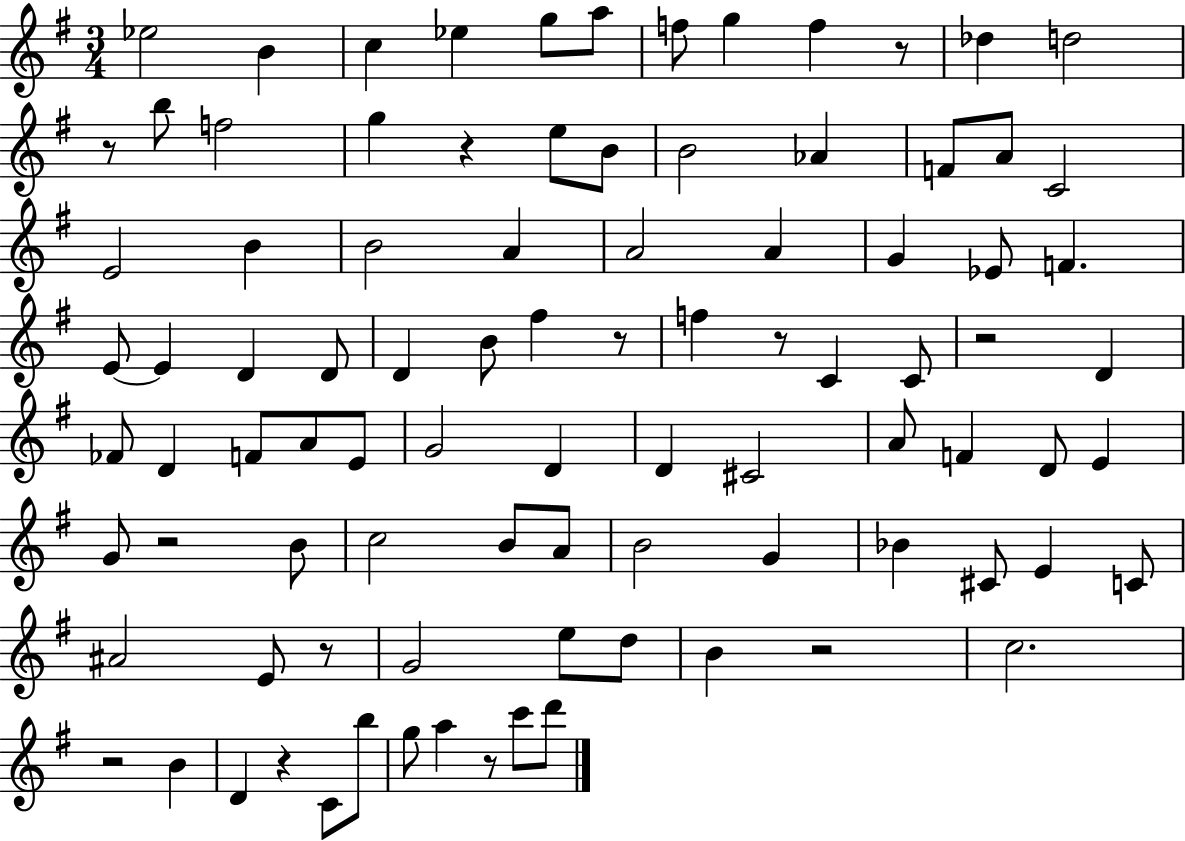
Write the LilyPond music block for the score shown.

{
  \clef treble
  \numericTimeSignature
  \time 3/4
  \key g \major
  ees''2 b'4 | c''4 ees''4 g''8 a''8 | f''8 g''4 f''4 r8 | des''4 d''2 | \break r8 b''8 f''2 | g''4 r4 e''8 b'8 | b'2 aes'4 | f'8 a'8 c'2 | \break e'2 b'4 | b'2 a'4 | a'2 a'4 | g'4 ees'8 f'4. | \break e'8~ e'4 d'4 d'8 | d'4 b'8 fis''4 r8 | f''4 r8 c'4 c'8 | r2 d'4 | \break fes'8 d'4 f'8 a'8 e'8 | g'2 d'4 | d'4 cis'2 | a'8 f'4 d'8 e'4 | \break g'8 r2 b'8 | c''2 b'8 a'8 | b'2 g'4 | bes'4 cis'8 e'4 c'8 | \break ais'2 e'8 r8 | g'2 e''8 d''8 | b'4 r2 | c''2. | \break r2 b'4 | d'4 r4 c'8 b''8 | g''8 a''4 r8 c'''8 d'''8 | \bar "|."
}